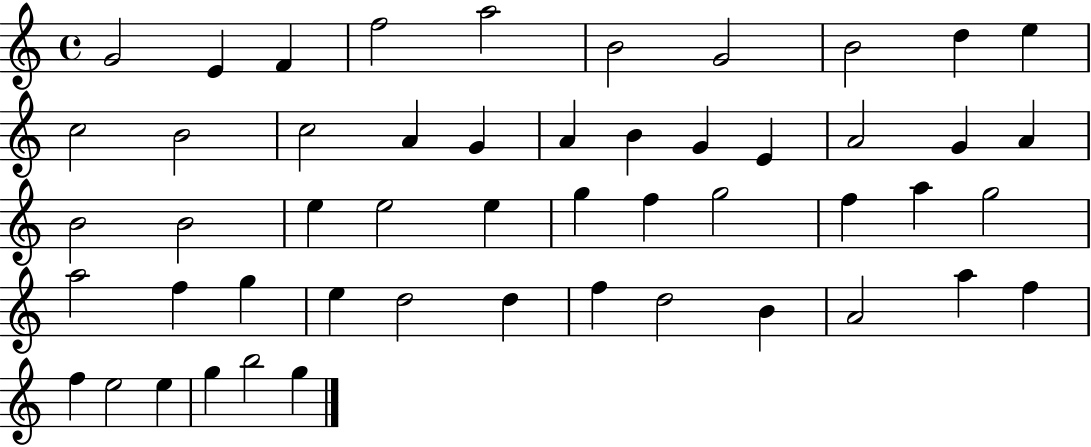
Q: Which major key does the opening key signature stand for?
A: C major